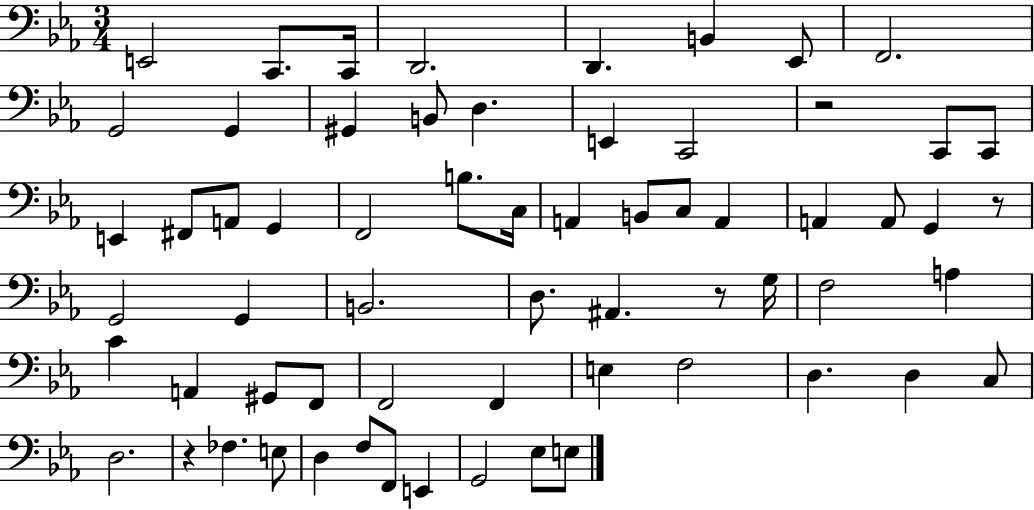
X:1
T:
M:3/4
L:1/8
K:Eb clef=bass
=E,,4 C,,3/2 C,,/2 | D,,6 | D,,3 =B,,2 E,, | F,,6 |
G,,4 G,,2 | ^G,,2 =B,, D,3 | =E,,2 C,,4 | z4 C,, C,, |
=E,,2 ^F,, =A,, G,,2 | F,,4 =B,3/2 C,/2 | =A,,2 =B,, C, =A,,2 | =A,,2 =A,, G,,2 z |
G,,4 G,,2 | =B,,6 | D,3/2 ^A,,3 z G,/2 | F,4 =A,2 |
C2 =A,,2 ^G,, F,, | F,,4 F,,2 | =E,2 F,4 | D,3 D,2 C, |
D,6 | z2 _F,3 =E, | D,2 F, F,, =E,,2 | G,,4 E, =E, |]